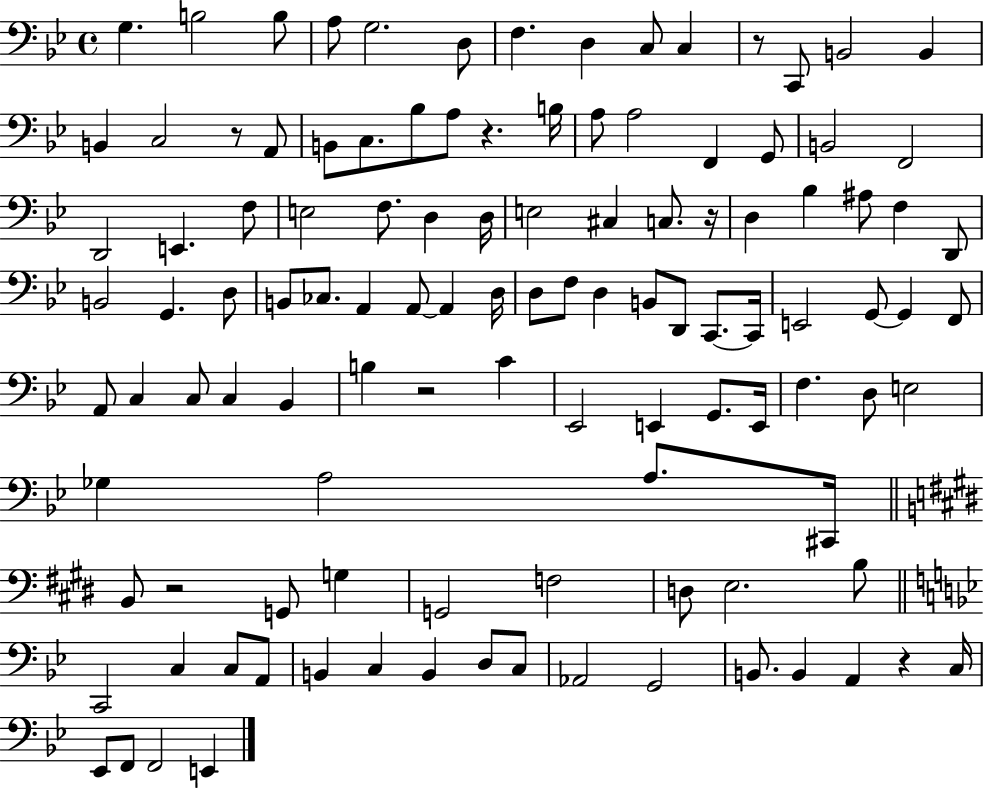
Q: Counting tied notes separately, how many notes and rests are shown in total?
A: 114